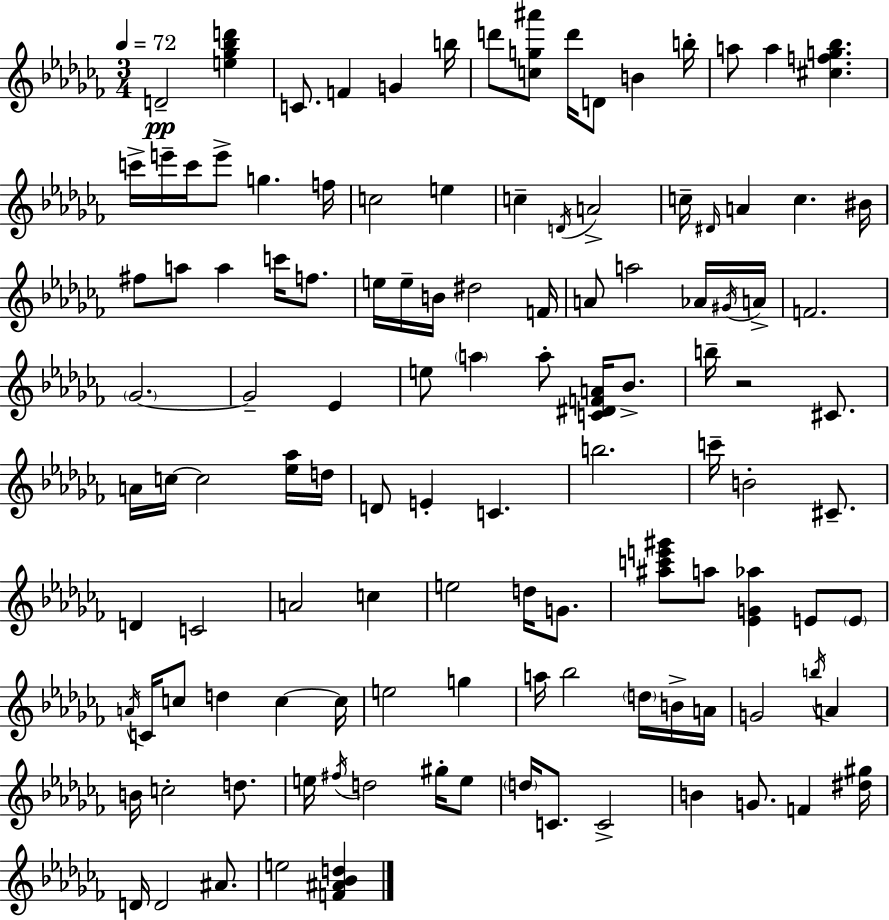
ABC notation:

X:1
T:
M:3/4
L:1/8
Q:1/4=72
K:Abm
!pp!!tenuto!=D4 [=egb=d']2 | =C3/2 =F2 =G2 =b/2 | =d' [=c=g^a'] =d'/2 =D =B2 .=b/2 | =a =a2 [^c=f=gb]3 |
!accent!=c'/2 !tenuto!=e'/2 =c'/2 !accent!=e' =g3 =f/2 | =c4 =e2 | !tenuto!=c2 {/=D/2} !accent!=A4 | !tenuto!=c/2 {^D/2} =A2 =c3 ^B/2 |
^f =a =a2 =c'/2 =f3/2 | =e/2 !tenuto!=e/2 =B/2 ^d4 =F/2 | =A =a4 _A/2 {/^G/2} !accent!=A/2 | =F6 |
G6- | !tenuto!G4 E2 | =e =a2 .=a [=C^D=F=A]/2 !accent!B3/2 | !tenuto!=b/2 z4 ^C3/2 |
=A/2 =c/2- =c4 [e_a]/2 =d/2 | =D .=E2 =C3 | =b6 | !tenuto!=c'/2 .=B4 !tenuto!^C3/2 |
=D2 =C4 | =A4 =c2 | =e4 =d/2 =G3/2 | [^a=c'=e'^g'] =a [_E=G_a]2 =E =E |
{/=A/2} =C/2 =c =d2 =c2- =c/2 | =e4 =g2 | =a/2 b4 =d/2 !accent!=B/2 =A/2 | =G4 {/=b/2} =A2 |
=B/2 .=c4 =d3/2 | =e/2 {/^f/2} =d4 .^g/2 =e | =d/2 =C3/2 !accent!=C4 | =B2 =G3/2 =F2 [^d^g]/2 |
=D/2 =D4 ^A3/2 | =e4 [=F^AB=d]2 |]